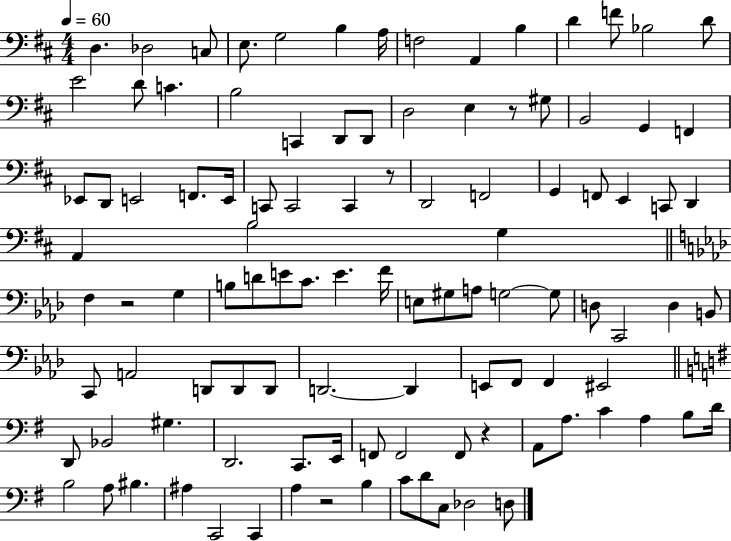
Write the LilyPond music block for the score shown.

{
  \clef bass
  \numericTimeSignature
  \time 4/4
  \key d \major
  \tempo 4 = 60
  d4. des2 c8 | e8. g2 b4 a16 | f2 a,4 b4 | d'4 f'8 bes2 d'8 | \break e'2 d'8 c'4. | b2 c,4 d,8 d,8 | d2 e4 r8 gis8 | b,2 g,4 f,4 | \break ees,8 d,8 e,2 f,8. e,16 | c,8 c,2 c,4 r8 | d,2 f,2 | g,4 f,8 e,4 c,8 d,4 | \break a,4 b2 g4 | \bar "||" \break \key f \minor f4 r2 g4 | b8 d'8 e'8 c'8. e'4. f'16 | e8 gis8 a8 g2~ g8 | d8 c,2 d4 b,8 | \break c,8 a,2 d,8 d,8 d,8 | d,2.~ d,4 | e,8 f,8 f,4 eis,2 | \bar "||" \break \key g \major d,8 bes,2 gis4. | d,2. c,8. e,16 | f,8 f,2 f,8 r4 | a,8 a8. c'4 a4 b8 d'16 | \break b2 a8 bis4. | ais4 c,2 c,4 | a4 r2 b4 | c'8 d'8 c8 des2 d8 | \break \bar "|."
}